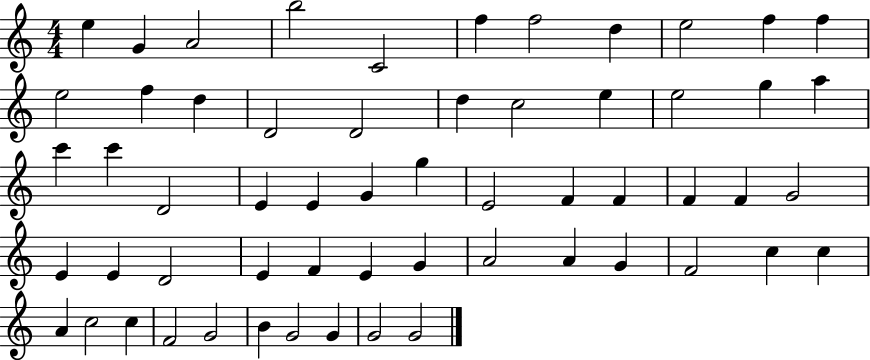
X:1
T:
M:4/4
L:1/8
K:C
e2 G2 A4 | b4 C4 | f2 f4 d2 | e4 f2 f2 |
e4 f2 d2 | D4 D4 | d2 c4 e2 | e4 g2 a2 |
c'2 c'2 D4 | E2 E2 G2 g2 | E4 F2 F2 | F2 F2 G4 |
E2 E2 D4 | E2 F2 E2 G2 | A4 A2 G2 | F4 c2 c2 |
A2 c4 c2 | F4 G4 | B2 G4 G2 | G4 G4 |]